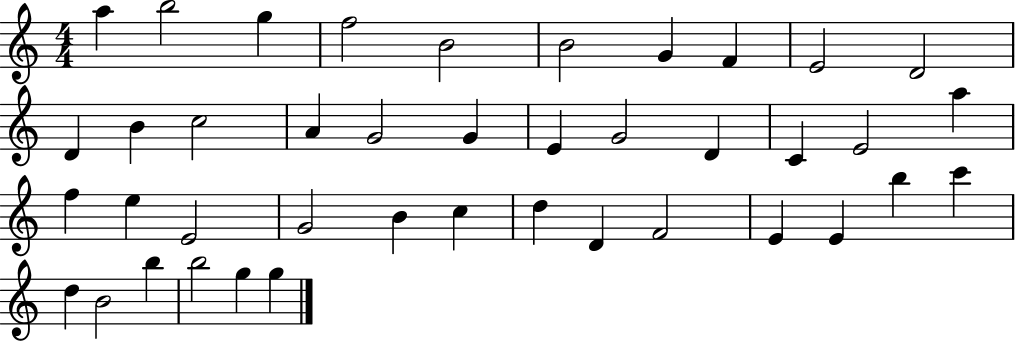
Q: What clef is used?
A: treble